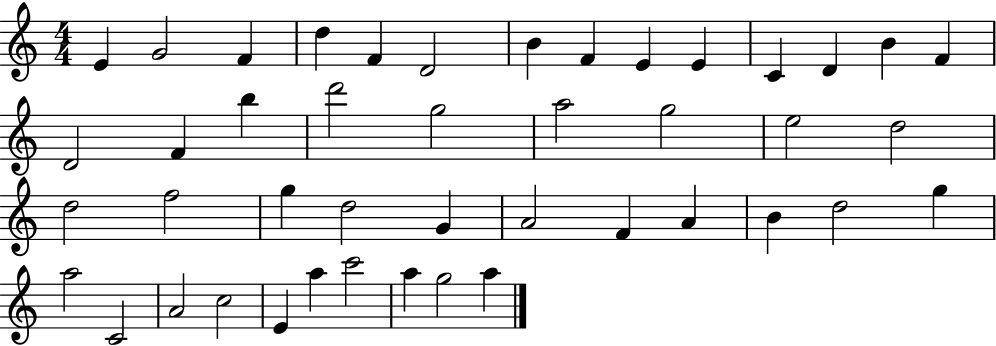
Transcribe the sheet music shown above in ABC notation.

X:1
T:
M:4/4
L:1/8
K:C
E2 G4 F2 | d2 F2 D4 | B2 F2 E2 E2 | C2 D2 B2 F2 |
D4 F2 b2 | d'4 g4 | a4 g4 | e4 d4 |
d4 f4 | g2 d4 G2 | A4 F2 A2 | B2 d4 g2 |
a4 C4 | A4 c4 | E2 a2 c'4 | a2 g4 a2 |]